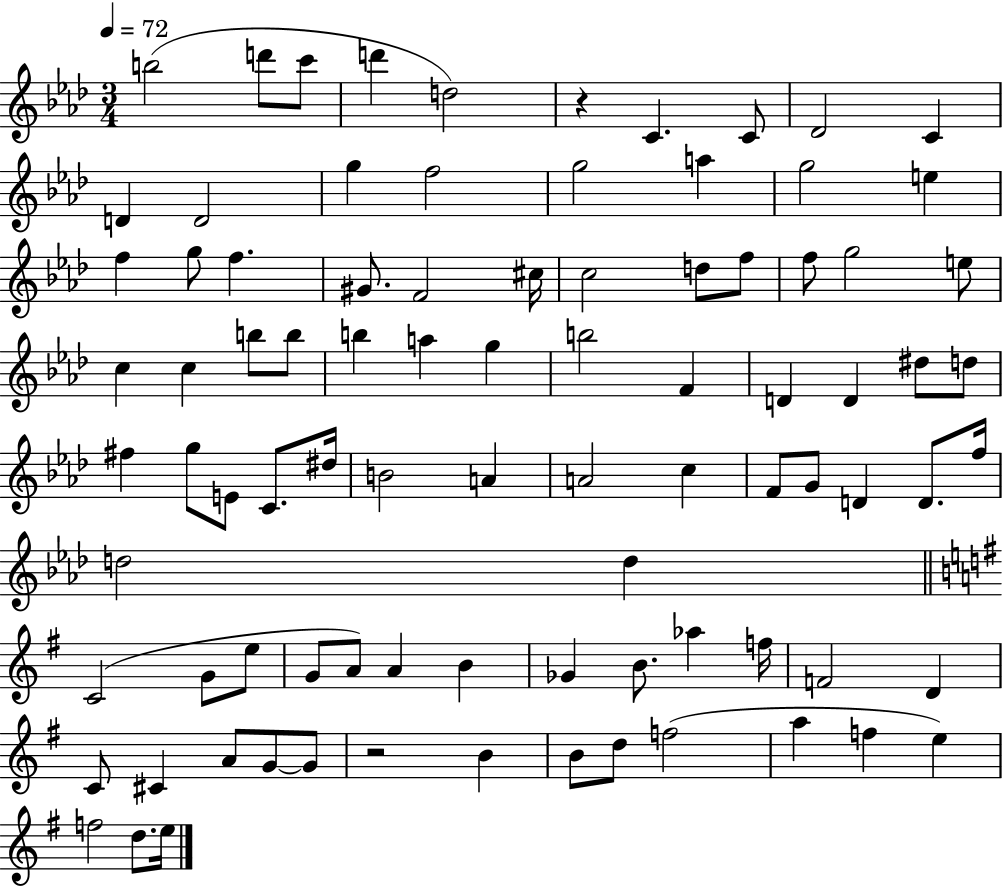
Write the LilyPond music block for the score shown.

{
  \clef treble
  \numericTimeSignature
  \time 3/4
  \key aes \major
  \tempo 4 = 72
  b''2( d'''8 c'''8 | d'''4 d''2) | r4 c'4. c'8 | des'2 c'4 | \break d'4 d'2 | g''4 f''2 | g''2 a''4 | g''2 e''4 | \break f''4 g''8 f''4. | gis'8. f'2 cis''16 | c''2 d''8 f''8 | f''8 g''2 e''8 | \break c''4 c''4 b''8 b''8 | b''4 a''4 g''4 | b''2 f'4 | d'4 d'4 dis''8 d''8 | \break fis''4 g''8 e'8 c'8. dis''16 | b'2 a'4 | a'2 c''4 | f'8 g'8 d'4 d'8. f''16 | \break d''2 d''4 | \bar "||" \break \key e \minor c'2( g'8 e''8 | g'8 a'8) a'4 b'4 | ges'4 b'8. aes''4 f''16 | f'2 d'4 | \break c'8 cis'4 a'8 g'8~ g'8 | r2 b'4 | b'8 d''8 f''2( | a''4 f''4 e''4) | \break f''2 d''8. e''16 | \bar "|."
}